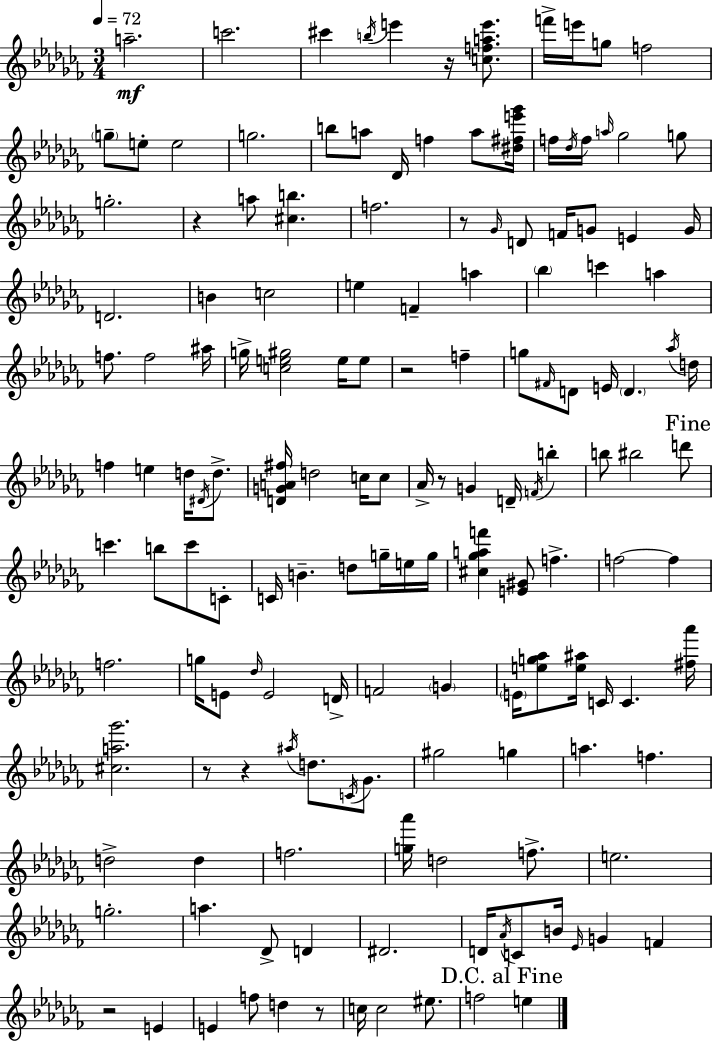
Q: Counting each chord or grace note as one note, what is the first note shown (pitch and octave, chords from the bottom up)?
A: A5